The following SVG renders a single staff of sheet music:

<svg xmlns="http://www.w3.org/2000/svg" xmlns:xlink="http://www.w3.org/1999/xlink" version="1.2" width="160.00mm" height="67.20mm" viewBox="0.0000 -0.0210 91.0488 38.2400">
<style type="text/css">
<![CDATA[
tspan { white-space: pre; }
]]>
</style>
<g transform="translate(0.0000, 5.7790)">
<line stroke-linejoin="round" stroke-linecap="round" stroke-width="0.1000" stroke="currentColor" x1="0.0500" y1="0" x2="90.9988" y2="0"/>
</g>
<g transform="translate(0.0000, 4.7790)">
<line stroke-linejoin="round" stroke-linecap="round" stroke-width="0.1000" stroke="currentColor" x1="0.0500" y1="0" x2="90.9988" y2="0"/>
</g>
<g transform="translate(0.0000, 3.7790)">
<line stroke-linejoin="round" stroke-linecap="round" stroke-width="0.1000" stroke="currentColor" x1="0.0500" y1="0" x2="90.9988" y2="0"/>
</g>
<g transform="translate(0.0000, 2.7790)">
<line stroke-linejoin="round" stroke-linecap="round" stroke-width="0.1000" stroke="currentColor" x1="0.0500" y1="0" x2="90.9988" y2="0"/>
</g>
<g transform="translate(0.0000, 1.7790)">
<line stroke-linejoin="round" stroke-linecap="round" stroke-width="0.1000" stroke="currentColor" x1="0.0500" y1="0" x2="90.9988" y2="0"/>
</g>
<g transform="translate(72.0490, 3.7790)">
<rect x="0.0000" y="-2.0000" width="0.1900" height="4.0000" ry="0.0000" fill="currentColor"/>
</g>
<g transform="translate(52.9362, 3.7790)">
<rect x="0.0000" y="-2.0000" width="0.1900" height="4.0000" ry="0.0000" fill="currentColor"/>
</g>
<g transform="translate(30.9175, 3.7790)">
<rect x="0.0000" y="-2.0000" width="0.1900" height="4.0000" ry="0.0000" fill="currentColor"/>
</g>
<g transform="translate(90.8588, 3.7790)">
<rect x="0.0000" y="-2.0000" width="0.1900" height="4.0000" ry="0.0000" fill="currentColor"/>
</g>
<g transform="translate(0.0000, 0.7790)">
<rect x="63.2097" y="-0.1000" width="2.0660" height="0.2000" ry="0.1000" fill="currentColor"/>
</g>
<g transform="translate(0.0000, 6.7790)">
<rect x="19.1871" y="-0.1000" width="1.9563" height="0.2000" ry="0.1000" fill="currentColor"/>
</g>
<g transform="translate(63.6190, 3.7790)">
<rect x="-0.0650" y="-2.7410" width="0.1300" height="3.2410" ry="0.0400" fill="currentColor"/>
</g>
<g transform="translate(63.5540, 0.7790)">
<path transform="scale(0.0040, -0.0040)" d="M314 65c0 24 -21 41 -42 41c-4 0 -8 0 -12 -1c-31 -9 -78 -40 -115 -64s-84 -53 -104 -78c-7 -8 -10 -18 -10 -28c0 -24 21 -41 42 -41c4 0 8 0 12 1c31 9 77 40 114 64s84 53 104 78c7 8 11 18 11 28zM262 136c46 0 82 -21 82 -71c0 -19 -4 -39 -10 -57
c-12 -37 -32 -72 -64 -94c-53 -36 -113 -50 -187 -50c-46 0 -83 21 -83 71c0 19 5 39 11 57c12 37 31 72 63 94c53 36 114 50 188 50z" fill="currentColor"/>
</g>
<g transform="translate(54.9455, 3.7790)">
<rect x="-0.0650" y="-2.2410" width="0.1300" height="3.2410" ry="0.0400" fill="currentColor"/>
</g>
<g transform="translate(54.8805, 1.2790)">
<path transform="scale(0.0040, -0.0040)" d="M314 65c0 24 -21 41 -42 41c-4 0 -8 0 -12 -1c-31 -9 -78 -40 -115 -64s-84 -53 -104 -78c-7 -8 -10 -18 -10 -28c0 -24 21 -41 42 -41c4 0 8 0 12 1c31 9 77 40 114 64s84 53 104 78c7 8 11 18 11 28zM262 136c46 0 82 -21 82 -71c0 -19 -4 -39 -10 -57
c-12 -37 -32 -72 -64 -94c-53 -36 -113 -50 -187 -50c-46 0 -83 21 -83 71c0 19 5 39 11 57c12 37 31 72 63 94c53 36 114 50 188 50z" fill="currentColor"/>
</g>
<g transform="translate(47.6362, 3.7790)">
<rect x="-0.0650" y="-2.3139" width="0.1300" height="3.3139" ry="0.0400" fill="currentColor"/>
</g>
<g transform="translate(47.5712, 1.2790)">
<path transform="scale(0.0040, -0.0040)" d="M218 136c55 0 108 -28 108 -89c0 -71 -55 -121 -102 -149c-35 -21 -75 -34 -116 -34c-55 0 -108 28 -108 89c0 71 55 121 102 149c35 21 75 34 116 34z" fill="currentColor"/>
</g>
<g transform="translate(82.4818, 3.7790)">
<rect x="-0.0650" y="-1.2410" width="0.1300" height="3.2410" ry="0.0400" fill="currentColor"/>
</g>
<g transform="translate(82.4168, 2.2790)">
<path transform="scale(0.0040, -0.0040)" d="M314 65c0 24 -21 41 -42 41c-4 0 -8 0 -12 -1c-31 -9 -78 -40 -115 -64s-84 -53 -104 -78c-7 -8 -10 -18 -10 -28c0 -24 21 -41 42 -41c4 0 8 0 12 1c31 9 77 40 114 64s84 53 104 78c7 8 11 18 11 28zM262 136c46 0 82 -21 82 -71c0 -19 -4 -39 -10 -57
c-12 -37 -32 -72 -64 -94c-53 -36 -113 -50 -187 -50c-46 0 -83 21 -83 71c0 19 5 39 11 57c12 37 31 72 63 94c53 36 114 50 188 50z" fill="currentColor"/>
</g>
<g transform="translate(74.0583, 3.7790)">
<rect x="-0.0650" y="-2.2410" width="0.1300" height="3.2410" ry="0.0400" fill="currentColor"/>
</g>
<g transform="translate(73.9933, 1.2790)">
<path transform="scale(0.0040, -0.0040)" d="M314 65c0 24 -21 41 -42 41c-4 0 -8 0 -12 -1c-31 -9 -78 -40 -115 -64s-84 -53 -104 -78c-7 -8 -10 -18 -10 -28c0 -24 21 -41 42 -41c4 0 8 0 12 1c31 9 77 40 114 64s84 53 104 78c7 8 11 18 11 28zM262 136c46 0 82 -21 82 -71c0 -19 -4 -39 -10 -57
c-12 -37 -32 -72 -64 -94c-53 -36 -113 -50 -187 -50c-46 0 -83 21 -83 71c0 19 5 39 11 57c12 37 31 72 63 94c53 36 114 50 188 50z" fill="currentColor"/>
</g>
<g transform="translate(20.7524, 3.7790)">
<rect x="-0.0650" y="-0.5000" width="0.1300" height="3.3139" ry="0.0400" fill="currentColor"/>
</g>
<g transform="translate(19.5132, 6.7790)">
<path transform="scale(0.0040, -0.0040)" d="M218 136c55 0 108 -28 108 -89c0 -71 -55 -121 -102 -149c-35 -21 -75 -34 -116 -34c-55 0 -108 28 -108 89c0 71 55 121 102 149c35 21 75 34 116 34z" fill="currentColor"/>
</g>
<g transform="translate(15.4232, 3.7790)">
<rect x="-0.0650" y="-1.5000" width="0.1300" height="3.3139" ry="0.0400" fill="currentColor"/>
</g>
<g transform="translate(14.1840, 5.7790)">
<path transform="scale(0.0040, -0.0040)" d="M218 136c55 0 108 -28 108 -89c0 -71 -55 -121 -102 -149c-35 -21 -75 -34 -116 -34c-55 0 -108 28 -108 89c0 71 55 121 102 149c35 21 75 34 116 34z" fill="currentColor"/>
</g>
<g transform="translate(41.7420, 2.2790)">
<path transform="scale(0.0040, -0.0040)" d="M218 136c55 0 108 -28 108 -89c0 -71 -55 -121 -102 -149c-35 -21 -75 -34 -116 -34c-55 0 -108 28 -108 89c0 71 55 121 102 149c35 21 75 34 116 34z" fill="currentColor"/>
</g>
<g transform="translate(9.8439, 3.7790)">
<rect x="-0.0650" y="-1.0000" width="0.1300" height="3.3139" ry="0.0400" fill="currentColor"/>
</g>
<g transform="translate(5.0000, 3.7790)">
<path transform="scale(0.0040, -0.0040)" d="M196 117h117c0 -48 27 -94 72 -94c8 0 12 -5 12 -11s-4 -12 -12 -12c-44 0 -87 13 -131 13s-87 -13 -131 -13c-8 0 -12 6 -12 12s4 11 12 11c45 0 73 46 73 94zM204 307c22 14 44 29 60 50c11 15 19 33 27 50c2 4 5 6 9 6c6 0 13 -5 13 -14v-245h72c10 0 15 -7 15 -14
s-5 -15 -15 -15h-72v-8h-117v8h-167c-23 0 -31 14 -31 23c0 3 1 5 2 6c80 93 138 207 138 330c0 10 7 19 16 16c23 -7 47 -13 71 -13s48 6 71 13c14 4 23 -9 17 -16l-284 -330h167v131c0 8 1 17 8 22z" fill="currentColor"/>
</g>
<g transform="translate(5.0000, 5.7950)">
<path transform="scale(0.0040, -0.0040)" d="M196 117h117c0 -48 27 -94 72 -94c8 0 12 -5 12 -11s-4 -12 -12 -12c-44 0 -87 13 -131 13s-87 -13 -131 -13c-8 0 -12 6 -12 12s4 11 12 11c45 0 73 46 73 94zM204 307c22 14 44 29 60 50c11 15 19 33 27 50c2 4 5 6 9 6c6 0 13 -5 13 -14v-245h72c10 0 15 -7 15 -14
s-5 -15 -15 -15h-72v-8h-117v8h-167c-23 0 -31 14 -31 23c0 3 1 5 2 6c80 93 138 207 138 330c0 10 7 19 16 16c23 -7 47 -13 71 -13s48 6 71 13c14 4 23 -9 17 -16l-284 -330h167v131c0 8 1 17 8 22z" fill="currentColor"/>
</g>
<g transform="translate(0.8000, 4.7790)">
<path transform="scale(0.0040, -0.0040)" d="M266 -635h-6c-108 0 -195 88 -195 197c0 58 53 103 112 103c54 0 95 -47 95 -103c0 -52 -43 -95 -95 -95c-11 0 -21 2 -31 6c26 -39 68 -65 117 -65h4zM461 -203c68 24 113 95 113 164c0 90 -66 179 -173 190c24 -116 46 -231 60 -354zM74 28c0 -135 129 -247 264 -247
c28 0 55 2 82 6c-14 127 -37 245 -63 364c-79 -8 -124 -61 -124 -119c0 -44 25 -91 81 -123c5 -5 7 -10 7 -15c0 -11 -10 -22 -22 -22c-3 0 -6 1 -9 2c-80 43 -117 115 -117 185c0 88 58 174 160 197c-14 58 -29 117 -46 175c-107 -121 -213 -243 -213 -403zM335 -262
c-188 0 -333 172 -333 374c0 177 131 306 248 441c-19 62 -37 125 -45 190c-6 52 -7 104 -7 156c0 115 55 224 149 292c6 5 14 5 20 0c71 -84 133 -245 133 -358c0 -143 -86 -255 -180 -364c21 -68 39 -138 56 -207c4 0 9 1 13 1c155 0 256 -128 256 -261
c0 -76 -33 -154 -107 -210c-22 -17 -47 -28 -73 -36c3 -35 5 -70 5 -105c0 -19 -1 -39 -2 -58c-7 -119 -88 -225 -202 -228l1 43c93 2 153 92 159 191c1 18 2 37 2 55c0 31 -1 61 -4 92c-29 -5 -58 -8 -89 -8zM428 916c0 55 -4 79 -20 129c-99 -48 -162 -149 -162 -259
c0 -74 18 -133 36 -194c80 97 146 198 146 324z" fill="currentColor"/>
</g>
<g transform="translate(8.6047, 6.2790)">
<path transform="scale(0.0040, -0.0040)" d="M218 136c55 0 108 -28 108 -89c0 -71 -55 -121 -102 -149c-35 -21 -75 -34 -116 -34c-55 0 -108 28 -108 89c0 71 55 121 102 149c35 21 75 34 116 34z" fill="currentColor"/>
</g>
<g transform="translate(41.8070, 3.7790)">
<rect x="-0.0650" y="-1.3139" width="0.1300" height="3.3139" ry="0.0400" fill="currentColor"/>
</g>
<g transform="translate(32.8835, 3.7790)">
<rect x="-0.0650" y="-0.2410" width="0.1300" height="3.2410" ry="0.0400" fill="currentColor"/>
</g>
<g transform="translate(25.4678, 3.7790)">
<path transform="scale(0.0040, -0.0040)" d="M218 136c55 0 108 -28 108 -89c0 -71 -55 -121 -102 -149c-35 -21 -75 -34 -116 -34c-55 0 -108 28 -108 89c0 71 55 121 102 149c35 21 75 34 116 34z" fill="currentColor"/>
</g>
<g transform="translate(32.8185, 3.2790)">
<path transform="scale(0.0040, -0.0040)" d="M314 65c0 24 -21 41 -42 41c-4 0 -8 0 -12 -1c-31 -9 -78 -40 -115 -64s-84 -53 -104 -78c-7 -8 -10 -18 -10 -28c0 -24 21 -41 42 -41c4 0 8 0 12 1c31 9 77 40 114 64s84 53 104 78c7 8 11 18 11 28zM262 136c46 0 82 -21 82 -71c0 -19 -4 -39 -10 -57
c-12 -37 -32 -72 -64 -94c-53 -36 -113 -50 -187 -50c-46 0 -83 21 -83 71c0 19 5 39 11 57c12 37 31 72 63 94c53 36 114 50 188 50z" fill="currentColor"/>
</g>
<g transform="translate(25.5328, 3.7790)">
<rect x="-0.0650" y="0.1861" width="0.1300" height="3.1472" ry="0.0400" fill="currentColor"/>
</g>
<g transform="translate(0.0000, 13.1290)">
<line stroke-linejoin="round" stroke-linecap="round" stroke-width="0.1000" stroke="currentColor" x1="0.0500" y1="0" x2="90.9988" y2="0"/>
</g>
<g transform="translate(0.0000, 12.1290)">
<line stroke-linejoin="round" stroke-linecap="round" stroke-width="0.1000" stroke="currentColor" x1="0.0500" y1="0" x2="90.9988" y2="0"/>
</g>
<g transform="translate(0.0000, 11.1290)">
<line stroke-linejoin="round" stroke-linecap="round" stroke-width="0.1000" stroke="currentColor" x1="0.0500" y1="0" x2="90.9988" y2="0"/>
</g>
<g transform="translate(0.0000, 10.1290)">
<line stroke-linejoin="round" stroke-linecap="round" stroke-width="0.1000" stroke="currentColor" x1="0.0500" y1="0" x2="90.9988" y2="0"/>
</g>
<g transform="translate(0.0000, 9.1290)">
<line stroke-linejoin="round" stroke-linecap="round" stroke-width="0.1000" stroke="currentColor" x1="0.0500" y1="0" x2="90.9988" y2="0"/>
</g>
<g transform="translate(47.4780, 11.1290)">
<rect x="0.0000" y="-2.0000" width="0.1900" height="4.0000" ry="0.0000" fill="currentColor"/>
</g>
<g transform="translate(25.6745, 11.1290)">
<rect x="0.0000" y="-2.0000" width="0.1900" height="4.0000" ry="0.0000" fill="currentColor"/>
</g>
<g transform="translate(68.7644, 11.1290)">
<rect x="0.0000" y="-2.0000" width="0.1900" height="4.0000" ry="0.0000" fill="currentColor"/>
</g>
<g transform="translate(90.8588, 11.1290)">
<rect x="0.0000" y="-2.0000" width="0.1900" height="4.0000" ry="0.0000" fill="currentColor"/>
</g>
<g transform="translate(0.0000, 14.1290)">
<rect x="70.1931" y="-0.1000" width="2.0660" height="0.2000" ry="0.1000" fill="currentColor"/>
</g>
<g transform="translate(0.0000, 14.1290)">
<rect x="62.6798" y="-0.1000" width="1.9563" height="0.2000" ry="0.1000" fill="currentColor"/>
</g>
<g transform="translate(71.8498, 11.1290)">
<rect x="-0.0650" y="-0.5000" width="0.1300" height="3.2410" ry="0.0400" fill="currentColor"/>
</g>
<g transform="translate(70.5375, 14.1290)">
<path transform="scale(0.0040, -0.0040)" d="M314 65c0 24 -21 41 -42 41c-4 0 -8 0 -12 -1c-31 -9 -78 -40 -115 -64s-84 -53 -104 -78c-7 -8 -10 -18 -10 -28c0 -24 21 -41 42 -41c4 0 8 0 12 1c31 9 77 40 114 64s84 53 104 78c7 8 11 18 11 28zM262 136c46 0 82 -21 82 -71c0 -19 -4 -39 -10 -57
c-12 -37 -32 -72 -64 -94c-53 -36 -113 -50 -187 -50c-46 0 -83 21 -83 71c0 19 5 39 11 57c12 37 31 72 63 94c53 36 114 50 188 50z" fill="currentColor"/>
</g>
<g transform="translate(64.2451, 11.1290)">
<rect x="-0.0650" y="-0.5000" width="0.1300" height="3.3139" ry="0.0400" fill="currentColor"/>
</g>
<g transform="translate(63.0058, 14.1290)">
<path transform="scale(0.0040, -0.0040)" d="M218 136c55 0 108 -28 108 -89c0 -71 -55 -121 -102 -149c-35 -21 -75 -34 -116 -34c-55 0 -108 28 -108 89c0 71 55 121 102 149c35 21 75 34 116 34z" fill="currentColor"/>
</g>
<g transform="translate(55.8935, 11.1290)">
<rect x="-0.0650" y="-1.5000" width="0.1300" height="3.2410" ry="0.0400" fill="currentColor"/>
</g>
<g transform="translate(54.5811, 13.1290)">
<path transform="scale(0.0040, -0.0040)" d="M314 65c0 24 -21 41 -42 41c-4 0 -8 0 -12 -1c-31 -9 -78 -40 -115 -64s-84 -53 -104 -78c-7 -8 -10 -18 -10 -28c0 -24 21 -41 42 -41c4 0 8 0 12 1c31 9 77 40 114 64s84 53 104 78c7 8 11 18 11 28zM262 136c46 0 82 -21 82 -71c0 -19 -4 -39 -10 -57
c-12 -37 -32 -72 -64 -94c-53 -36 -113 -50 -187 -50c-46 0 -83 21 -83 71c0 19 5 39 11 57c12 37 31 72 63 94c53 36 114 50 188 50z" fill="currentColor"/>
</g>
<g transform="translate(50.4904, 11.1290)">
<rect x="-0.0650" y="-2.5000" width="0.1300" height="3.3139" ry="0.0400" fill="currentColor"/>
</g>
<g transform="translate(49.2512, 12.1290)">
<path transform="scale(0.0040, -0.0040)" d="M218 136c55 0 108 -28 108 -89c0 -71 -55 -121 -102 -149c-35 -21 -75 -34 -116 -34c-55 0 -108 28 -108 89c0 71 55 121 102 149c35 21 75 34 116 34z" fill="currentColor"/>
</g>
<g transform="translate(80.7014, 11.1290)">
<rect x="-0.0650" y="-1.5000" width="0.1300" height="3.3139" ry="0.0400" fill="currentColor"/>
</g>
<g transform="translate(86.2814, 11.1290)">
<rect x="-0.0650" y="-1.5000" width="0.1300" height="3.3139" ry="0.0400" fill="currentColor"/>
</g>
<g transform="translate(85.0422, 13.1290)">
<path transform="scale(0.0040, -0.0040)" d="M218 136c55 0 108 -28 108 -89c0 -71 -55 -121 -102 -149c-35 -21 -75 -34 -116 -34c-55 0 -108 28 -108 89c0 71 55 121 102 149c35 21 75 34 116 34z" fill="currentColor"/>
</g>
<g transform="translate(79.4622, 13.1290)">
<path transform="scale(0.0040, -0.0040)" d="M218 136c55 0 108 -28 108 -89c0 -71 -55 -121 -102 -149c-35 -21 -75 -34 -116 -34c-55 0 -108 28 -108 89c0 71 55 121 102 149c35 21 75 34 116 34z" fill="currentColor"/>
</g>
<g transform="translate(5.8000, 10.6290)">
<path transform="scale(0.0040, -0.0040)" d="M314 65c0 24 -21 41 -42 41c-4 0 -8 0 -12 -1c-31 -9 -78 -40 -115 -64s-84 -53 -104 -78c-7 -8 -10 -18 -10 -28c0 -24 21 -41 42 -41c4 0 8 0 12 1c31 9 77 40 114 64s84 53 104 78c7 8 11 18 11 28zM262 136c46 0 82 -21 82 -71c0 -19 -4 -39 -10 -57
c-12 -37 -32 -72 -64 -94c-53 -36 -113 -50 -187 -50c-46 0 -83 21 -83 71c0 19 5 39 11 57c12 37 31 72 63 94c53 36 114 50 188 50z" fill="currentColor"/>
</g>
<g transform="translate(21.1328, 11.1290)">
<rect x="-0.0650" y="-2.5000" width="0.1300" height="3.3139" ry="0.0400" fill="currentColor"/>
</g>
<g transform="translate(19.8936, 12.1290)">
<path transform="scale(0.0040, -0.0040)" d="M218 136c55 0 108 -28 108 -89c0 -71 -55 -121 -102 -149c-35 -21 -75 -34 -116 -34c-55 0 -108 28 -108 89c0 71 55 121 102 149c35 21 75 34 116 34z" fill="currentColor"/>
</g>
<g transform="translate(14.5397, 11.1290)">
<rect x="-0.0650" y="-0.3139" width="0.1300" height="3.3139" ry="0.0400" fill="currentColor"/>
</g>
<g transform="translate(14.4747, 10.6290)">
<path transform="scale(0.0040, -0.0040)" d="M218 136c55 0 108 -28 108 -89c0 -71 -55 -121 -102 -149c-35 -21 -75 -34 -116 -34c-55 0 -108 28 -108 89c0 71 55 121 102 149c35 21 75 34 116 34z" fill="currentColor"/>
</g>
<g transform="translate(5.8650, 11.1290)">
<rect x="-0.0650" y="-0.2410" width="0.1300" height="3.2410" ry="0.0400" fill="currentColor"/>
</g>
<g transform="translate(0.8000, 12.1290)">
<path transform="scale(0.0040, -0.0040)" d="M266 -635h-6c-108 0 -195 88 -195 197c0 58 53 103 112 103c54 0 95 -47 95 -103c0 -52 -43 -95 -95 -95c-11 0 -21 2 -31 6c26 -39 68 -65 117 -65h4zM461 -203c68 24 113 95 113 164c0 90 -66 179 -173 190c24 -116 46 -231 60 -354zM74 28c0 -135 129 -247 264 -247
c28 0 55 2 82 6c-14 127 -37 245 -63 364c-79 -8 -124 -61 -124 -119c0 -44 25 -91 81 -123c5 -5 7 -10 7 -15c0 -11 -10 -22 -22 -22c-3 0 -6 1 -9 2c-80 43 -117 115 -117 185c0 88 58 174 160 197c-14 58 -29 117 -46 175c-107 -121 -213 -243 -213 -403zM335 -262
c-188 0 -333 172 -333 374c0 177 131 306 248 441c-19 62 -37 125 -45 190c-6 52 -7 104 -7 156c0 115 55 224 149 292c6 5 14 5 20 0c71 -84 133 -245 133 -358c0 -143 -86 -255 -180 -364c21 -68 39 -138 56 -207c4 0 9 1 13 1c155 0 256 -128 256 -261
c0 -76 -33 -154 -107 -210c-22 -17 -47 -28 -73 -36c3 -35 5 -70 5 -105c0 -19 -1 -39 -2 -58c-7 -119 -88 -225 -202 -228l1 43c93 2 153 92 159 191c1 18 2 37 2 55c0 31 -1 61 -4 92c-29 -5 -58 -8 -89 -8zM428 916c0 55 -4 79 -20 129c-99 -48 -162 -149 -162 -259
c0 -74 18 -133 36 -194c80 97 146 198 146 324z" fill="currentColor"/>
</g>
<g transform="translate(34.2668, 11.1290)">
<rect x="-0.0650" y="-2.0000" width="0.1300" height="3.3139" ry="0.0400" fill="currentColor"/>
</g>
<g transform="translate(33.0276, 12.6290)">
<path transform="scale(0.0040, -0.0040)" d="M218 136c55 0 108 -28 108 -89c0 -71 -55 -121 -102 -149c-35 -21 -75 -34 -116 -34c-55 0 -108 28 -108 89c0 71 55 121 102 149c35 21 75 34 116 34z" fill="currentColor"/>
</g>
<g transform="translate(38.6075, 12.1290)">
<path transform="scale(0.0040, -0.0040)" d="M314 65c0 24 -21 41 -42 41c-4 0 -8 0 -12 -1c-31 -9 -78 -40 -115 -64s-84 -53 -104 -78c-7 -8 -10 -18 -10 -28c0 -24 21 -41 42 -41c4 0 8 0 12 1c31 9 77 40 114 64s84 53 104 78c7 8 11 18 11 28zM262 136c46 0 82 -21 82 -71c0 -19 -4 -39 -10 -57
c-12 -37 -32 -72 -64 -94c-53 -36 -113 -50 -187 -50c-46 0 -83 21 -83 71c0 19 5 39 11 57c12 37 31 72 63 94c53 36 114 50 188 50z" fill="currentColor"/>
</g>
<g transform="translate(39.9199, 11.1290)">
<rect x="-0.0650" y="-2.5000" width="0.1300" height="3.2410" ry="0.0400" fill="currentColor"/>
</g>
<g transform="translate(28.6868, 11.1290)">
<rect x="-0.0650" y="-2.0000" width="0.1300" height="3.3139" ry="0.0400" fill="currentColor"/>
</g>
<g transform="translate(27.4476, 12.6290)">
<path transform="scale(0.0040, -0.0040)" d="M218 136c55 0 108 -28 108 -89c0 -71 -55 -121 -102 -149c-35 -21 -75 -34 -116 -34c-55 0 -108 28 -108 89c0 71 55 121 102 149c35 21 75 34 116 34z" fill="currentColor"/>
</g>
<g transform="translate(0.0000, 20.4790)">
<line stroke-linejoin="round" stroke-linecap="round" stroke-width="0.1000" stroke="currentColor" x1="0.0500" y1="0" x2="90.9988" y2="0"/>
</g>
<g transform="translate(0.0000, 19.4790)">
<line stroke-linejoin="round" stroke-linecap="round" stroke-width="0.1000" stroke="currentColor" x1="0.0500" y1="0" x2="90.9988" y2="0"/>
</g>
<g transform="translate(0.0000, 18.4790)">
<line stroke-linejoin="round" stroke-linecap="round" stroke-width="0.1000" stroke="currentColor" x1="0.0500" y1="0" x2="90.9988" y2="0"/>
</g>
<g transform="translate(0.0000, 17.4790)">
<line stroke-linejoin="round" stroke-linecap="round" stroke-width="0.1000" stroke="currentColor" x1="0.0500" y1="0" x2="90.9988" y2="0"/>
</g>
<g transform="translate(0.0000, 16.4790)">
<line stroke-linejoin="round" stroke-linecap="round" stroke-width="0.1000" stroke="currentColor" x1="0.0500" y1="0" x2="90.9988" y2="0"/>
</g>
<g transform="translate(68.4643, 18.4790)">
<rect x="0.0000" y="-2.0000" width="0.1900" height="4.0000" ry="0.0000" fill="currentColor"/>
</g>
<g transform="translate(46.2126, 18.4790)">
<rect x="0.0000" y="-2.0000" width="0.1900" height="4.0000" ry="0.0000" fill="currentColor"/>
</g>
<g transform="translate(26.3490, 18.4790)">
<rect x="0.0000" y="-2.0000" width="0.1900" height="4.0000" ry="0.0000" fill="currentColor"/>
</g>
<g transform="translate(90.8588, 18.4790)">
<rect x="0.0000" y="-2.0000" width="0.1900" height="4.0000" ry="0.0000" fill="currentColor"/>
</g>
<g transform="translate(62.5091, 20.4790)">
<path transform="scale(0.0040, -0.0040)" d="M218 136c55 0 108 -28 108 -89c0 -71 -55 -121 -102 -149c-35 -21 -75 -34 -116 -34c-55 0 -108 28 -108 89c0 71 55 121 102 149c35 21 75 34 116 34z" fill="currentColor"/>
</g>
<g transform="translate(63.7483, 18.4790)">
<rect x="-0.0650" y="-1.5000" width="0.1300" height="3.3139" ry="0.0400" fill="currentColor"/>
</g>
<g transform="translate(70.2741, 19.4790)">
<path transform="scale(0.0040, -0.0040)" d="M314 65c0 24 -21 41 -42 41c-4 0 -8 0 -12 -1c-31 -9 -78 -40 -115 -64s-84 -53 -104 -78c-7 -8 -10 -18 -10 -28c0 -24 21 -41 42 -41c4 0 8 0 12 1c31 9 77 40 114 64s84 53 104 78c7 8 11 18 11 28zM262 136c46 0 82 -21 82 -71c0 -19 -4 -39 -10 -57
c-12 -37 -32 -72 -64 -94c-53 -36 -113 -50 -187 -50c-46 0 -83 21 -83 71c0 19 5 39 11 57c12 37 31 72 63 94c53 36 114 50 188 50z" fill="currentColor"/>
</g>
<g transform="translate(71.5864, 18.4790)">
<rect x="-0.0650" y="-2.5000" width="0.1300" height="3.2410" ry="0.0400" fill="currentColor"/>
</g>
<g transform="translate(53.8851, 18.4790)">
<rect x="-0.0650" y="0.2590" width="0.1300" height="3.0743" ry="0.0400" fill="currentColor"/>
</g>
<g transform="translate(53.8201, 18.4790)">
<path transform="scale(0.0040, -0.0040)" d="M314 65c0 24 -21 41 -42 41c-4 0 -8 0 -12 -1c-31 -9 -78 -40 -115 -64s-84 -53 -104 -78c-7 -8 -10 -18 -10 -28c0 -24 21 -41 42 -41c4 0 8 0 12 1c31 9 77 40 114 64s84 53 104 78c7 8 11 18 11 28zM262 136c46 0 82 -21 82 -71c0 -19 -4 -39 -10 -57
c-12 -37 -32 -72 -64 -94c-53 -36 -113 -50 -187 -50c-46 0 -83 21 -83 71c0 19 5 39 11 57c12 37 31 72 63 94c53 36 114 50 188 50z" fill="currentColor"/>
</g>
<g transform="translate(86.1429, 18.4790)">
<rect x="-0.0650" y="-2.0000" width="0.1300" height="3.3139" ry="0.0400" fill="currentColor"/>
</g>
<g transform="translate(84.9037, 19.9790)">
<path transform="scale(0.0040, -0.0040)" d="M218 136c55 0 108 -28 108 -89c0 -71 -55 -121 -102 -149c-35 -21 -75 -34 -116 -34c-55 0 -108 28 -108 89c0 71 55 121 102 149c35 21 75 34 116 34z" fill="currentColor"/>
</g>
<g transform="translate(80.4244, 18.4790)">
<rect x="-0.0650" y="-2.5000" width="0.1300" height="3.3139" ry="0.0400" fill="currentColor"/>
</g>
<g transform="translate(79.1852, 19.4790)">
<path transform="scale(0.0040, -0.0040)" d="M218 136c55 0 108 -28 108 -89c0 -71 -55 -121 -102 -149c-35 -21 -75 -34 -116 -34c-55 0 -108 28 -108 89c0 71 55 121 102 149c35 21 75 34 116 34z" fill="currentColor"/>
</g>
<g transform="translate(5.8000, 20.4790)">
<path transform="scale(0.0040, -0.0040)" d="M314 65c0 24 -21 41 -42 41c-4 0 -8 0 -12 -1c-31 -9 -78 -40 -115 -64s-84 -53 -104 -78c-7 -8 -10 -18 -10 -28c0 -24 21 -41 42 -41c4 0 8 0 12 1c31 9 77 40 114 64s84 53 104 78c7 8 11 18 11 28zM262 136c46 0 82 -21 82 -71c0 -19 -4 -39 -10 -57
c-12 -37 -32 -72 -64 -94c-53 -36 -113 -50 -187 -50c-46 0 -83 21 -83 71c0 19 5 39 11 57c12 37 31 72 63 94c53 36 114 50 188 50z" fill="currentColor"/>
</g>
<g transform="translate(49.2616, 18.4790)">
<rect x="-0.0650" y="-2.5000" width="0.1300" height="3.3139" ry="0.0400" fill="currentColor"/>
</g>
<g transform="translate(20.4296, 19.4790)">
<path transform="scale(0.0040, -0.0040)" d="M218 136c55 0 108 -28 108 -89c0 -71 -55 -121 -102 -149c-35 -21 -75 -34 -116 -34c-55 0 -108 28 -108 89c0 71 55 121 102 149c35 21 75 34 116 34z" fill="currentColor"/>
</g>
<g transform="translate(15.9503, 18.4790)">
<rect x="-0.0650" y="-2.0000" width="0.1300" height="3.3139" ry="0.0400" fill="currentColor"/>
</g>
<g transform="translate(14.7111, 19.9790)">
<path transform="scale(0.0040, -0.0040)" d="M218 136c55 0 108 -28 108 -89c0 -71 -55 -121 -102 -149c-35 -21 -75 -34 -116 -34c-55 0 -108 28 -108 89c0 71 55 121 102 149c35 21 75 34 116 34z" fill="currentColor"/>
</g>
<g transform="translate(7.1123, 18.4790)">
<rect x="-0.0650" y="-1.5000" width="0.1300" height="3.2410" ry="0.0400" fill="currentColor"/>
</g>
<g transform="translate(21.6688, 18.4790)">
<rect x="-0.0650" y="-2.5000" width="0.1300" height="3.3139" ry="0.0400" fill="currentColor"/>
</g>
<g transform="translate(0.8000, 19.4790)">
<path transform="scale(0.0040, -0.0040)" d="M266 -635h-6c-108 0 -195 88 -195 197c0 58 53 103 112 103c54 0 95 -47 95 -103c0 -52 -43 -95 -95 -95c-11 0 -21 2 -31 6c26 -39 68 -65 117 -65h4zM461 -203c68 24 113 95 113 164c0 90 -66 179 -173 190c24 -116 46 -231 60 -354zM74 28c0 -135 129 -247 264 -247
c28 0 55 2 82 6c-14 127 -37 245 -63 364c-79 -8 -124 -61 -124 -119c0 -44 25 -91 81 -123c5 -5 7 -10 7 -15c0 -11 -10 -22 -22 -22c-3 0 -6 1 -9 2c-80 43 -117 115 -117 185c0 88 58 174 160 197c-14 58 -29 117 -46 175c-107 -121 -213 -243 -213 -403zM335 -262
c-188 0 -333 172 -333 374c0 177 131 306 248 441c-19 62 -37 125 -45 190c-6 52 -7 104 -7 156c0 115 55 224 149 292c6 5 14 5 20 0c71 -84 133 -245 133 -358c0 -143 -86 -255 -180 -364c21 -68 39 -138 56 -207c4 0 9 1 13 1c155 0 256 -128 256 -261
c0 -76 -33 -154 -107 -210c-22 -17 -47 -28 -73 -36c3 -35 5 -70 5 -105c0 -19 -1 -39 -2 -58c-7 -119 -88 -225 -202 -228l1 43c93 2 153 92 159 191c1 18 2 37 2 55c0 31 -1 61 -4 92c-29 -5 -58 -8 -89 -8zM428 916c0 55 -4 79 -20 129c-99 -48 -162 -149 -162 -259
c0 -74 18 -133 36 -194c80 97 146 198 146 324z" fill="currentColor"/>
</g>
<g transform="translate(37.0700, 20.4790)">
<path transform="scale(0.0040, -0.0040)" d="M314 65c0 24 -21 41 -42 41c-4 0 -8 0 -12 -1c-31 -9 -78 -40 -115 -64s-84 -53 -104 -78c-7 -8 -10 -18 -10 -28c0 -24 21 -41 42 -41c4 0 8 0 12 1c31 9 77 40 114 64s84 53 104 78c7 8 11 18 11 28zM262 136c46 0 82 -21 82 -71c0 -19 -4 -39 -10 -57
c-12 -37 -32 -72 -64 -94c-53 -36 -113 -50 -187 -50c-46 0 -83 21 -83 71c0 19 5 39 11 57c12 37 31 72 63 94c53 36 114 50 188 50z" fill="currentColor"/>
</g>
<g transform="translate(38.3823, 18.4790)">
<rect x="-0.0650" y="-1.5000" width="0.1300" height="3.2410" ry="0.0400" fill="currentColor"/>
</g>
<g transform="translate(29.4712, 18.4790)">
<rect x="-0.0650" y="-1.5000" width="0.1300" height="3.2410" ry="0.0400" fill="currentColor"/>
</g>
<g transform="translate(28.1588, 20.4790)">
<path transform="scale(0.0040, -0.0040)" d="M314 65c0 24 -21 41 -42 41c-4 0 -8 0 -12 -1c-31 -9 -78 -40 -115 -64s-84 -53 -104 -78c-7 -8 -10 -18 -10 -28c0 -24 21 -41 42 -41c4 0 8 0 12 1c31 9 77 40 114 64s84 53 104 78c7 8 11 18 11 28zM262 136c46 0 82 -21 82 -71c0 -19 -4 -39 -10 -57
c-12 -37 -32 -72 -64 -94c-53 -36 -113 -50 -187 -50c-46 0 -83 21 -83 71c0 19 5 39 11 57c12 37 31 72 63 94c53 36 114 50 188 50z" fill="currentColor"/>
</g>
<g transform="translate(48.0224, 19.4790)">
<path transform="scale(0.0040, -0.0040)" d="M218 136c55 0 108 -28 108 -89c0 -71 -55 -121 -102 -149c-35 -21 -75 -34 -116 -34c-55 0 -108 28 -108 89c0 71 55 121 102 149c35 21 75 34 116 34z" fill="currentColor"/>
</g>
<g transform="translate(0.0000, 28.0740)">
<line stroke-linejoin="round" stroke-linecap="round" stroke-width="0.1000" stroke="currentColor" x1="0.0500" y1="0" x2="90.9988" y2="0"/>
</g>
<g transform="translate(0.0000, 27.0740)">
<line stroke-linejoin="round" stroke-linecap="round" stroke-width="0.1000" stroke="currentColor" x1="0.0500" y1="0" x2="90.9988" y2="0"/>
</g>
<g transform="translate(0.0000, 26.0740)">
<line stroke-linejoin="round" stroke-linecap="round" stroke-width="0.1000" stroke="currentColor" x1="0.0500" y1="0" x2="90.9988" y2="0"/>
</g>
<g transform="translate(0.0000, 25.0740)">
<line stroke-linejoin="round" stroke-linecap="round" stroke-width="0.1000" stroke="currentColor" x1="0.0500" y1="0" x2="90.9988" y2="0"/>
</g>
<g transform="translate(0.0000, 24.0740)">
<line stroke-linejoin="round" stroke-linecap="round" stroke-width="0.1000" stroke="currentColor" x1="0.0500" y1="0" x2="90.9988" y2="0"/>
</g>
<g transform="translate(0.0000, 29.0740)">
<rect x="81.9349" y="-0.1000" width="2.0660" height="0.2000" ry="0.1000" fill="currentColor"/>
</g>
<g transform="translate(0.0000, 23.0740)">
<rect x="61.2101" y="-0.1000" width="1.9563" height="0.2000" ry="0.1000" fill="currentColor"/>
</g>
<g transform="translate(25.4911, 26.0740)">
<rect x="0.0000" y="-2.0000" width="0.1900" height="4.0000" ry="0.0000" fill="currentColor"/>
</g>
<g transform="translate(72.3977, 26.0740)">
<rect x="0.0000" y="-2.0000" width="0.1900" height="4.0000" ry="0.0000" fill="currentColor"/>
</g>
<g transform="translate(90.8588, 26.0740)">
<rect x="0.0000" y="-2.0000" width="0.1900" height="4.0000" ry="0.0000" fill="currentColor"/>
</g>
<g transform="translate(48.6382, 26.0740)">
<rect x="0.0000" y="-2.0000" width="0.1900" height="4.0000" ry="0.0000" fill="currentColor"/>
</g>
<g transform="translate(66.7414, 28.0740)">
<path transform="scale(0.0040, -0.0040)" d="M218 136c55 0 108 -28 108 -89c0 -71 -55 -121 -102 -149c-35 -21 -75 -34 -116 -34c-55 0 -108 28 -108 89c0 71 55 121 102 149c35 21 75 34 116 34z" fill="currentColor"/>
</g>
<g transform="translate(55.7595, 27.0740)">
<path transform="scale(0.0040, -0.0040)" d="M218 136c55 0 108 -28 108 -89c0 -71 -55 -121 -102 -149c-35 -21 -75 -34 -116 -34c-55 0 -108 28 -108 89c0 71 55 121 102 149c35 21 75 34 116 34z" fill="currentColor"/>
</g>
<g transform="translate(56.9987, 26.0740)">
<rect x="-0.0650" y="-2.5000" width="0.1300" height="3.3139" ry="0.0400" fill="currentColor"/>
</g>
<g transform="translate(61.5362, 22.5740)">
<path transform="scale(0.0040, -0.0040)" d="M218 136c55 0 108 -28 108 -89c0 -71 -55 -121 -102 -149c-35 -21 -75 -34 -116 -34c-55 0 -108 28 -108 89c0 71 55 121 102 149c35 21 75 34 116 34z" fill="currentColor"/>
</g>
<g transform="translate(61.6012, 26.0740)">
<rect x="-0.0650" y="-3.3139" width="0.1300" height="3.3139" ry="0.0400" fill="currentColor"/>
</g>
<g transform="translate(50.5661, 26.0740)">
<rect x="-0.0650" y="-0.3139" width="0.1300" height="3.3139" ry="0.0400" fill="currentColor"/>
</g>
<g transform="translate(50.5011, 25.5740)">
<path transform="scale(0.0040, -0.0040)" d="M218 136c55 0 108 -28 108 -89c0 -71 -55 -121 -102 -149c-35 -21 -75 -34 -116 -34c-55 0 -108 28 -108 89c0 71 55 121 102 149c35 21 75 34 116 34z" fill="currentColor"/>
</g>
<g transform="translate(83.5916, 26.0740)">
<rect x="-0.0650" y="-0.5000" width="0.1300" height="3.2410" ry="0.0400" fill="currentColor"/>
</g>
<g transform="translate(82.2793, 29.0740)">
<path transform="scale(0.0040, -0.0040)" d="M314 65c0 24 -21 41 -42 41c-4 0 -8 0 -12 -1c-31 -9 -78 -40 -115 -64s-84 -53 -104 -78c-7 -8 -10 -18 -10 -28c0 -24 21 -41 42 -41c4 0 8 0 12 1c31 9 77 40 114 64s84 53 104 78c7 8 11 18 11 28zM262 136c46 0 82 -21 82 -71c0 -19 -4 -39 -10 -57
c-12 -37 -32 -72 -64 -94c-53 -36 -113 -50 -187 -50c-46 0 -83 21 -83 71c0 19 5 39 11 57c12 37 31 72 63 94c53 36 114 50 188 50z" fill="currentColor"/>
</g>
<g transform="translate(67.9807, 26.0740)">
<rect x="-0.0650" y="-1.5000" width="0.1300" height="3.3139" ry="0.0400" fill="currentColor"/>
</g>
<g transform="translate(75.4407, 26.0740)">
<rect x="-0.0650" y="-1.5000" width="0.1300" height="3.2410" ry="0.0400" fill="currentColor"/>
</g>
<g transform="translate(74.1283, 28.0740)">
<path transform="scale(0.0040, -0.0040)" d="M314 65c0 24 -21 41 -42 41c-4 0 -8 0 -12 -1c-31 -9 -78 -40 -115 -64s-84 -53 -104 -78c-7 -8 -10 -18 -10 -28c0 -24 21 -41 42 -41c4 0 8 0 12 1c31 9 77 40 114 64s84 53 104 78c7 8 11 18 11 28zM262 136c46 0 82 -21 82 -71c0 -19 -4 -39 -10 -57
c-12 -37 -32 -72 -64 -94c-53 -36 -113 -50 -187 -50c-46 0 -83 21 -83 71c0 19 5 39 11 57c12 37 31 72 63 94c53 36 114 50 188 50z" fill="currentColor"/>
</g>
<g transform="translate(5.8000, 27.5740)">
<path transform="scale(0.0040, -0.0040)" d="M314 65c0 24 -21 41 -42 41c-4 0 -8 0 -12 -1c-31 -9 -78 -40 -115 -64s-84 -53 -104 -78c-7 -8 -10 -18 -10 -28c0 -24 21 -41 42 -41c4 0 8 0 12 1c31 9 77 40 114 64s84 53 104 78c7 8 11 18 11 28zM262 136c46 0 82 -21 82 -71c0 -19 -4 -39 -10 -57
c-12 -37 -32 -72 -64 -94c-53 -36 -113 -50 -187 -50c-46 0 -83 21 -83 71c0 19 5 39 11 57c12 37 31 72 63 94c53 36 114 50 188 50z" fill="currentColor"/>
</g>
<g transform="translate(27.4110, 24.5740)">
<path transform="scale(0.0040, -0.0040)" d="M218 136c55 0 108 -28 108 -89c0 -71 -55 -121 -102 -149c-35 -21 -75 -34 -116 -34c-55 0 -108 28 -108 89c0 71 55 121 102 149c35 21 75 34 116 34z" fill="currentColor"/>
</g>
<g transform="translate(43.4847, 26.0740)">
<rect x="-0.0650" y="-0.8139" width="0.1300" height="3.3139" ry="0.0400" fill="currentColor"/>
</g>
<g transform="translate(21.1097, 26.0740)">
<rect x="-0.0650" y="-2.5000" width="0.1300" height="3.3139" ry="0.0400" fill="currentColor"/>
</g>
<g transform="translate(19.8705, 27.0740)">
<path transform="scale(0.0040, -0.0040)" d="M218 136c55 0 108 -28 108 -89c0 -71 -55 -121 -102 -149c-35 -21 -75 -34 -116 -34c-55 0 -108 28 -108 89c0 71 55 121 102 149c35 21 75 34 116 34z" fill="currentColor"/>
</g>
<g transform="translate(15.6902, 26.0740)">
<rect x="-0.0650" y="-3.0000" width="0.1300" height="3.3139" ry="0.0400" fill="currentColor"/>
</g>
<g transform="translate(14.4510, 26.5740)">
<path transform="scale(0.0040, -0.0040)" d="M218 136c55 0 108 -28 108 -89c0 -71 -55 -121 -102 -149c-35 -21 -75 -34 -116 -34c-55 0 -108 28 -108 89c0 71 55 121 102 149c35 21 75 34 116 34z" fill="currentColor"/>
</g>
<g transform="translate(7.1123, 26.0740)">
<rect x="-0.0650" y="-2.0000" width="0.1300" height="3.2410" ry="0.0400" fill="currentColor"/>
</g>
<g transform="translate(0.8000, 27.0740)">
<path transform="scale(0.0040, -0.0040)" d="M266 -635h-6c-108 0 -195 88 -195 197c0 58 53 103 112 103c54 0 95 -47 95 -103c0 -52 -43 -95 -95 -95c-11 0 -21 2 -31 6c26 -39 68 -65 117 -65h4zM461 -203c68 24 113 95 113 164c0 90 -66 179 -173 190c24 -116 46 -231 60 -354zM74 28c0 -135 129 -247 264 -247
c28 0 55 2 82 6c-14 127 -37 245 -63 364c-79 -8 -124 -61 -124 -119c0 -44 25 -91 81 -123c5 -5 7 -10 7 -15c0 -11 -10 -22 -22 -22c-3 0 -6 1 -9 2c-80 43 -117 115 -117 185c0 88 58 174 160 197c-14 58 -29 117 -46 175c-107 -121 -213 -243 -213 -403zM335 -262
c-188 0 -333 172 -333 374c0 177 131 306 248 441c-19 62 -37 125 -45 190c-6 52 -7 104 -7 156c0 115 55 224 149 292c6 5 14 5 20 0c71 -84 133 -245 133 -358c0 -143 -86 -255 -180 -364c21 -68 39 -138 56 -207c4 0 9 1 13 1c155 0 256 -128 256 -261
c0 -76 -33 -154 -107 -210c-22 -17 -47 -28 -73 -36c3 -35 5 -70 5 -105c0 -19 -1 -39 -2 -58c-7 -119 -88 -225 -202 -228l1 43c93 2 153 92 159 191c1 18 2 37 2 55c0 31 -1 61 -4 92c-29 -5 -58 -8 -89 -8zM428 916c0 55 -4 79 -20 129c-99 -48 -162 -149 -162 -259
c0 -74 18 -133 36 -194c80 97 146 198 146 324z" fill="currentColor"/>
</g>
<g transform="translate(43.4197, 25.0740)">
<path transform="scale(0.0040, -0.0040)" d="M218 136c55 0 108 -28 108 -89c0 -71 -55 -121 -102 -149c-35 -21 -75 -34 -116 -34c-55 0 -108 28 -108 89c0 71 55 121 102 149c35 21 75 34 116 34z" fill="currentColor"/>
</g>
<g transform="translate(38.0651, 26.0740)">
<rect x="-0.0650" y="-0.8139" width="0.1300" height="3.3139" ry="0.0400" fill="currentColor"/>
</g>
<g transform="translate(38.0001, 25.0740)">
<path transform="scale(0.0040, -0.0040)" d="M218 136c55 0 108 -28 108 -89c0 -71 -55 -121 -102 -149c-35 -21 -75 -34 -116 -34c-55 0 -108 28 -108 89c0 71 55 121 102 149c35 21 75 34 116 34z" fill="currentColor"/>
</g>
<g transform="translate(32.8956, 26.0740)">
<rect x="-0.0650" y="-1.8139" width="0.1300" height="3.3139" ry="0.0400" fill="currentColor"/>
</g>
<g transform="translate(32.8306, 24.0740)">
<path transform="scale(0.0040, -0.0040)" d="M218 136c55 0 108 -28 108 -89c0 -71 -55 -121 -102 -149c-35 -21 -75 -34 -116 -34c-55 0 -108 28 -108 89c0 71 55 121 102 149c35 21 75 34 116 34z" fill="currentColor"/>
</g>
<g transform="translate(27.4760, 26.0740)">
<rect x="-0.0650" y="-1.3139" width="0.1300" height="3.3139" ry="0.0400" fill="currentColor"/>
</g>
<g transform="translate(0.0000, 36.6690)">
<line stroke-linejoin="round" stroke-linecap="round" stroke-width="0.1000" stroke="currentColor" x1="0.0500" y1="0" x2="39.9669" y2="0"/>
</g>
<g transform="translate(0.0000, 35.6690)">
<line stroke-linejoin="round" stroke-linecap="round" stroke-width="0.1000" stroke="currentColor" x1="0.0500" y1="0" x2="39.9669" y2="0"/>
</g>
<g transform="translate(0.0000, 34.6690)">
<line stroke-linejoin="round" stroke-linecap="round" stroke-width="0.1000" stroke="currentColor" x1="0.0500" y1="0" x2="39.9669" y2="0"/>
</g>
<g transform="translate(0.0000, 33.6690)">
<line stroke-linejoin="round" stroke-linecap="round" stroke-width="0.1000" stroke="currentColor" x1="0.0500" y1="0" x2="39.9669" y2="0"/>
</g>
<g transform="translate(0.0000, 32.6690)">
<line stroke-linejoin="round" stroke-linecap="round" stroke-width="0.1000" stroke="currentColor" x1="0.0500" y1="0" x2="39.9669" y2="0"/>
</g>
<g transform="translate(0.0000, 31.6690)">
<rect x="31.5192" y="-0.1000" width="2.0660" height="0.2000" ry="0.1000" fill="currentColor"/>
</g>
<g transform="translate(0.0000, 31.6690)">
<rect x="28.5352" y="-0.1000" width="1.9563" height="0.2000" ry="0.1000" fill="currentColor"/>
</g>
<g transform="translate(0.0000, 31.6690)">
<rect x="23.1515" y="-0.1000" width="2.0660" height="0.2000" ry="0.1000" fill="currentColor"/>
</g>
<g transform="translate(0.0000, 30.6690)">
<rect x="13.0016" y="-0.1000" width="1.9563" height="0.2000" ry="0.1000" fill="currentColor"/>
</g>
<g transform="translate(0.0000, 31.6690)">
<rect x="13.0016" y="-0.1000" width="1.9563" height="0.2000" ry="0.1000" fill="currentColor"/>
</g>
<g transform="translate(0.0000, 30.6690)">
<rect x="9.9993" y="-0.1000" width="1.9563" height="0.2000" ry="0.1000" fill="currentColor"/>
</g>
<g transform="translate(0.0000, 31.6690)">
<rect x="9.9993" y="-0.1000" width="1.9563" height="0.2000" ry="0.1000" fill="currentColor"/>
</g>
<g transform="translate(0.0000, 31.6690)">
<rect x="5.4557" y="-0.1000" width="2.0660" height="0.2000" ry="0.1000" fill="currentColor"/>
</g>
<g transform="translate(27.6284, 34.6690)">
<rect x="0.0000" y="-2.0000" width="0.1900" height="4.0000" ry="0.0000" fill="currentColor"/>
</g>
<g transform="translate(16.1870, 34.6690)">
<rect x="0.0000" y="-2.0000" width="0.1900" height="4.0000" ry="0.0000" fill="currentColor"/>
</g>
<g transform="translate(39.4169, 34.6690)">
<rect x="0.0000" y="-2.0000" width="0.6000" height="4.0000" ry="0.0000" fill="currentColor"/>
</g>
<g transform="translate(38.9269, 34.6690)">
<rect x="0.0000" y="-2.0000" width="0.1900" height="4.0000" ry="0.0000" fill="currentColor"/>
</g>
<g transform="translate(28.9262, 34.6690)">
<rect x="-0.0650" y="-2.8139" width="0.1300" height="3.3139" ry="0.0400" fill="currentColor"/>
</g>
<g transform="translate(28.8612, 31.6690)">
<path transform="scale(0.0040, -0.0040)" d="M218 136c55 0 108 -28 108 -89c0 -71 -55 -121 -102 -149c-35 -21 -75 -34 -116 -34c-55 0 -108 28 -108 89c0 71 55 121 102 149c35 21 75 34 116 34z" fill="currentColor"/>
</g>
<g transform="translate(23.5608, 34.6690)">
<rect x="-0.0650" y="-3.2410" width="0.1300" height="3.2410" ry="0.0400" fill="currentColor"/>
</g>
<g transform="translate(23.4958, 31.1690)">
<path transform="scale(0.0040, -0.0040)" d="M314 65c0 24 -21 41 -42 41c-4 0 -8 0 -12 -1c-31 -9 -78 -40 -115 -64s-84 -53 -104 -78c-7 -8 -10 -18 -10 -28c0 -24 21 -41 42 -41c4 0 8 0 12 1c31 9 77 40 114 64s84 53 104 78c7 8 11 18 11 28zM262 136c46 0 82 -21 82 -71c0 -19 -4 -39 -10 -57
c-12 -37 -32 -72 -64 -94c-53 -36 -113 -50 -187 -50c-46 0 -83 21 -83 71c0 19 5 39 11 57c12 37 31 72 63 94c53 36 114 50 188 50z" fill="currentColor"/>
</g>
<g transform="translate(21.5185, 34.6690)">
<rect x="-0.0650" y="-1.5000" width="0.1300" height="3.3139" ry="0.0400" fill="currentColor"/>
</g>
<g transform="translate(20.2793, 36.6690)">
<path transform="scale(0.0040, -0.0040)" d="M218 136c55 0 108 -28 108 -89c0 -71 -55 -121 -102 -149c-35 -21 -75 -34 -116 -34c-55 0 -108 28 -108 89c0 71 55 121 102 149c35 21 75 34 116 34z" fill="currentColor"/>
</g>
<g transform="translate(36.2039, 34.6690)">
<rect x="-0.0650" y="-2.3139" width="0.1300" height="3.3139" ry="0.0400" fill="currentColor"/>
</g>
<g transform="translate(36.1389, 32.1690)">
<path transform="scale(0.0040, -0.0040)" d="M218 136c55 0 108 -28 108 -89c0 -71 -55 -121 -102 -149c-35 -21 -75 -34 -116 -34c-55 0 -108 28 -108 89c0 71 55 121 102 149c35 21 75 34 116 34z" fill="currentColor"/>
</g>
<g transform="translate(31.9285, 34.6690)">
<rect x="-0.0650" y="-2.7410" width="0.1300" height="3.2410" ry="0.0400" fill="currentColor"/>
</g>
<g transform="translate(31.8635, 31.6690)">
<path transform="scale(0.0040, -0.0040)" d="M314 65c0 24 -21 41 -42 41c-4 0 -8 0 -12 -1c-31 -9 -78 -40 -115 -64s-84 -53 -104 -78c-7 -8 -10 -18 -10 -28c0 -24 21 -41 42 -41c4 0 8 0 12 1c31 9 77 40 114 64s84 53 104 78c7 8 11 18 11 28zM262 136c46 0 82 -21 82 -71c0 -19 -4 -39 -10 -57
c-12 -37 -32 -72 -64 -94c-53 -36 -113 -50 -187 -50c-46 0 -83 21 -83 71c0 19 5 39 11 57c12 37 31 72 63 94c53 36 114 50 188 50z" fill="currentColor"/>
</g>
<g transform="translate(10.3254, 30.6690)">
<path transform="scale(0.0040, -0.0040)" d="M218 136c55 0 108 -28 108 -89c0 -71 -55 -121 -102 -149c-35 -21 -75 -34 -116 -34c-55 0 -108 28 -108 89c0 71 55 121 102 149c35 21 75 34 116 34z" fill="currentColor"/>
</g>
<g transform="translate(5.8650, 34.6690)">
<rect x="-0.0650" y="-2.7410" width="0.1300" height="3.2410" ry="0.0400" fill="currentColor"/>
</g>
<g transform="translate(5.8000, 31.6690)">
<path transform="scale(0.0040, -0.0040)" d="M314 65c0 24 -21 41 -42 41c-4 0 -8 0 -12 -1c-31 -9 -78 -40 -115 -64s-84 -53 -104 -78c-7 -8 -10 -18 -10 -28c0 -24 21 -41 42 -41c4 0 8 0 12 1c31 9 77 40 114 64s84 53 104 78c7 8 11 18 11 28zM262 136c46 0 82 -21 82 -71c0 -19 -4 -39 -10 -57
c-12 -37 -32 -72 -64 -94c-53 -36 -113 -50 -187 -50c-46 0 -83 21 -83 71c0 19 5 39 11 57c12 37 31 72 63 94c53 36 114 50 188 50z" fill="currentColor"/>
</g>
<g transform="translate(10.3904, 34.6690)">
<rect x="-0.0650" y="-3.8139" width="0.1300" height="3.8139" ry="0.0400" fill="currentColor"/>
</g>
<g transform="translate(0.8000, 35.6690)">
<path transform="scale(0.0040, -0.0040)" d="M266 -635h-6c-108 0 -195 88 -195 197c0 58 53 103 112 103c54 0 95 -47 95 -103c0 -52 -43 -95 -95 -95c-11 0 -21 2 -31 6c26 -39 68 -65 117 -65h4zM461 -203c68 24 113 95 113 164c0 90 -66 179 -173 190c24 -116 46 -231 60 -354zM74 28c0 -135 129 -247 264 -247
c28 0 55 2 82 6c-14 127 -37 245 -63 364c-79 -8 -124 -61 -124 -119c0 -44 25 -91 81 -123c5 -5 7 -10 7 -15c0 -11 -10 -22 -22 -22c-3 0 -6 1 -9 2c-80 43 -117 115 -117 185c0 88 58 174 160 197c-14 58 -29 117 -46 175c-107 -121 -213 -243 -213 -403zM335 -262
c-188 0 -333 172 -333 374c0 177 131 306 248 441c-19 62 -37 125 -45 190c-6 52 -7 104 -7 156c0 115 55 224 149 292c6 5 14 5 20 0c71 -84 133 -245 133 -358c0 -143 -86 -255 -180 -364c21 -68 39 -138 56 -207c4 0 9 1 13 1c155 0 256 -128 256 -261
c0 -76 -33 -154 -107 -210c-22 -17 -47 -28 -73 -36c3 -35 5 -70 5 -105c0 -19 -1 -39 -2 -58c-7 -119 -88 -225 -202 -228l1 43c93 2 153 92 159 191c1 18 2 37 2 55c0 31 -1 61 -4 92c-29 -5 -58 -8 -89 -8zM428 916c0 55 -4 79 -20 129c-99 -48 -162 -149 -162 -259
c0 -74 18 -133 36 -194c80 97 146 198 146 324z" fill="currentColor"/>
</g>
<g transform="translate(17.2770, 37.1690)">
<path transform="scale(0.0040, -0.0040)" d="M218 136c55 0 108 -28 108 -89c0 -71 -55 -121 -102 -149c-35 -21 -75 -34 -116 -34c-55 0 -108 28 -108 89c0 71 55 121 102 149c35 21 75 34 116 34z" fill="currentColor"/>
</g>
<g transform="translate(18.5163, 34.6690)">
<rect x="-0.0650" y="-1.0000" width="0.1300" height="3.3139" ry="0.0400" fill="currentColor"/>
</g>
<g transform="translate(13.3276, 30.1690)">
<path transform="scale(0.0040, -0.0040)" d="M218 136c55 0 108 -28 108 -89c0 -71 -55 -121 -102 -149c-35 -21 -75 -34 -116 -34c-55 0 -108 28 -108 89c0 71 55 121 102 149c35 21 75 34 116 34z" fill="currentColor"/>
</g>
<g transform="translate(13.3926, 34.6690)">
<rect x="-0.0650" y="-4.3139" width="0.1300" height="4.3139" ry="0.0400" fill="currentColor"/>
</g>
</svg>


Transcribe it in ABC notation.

X:1
T:
M:4/4
L:1/8
K:C
D2 E2 C2 B2 | c4 e2 g2 | g4 a4 | g4 e4 |
c4 c2 G2 | F2 F2 G4 | G2 E4 C2 | C4 E2 E2 |
E4 F2 G2 | E4 E4 | G2 B4 E2 | G4 G2 F2 |
F4 A2 G2 | e2 f2 d2 d2 | c2 G2 b2 E2 | E4 C4 |
a4 c'2 d'2 | D2 E2 b4 | a2 a4 g2 |]